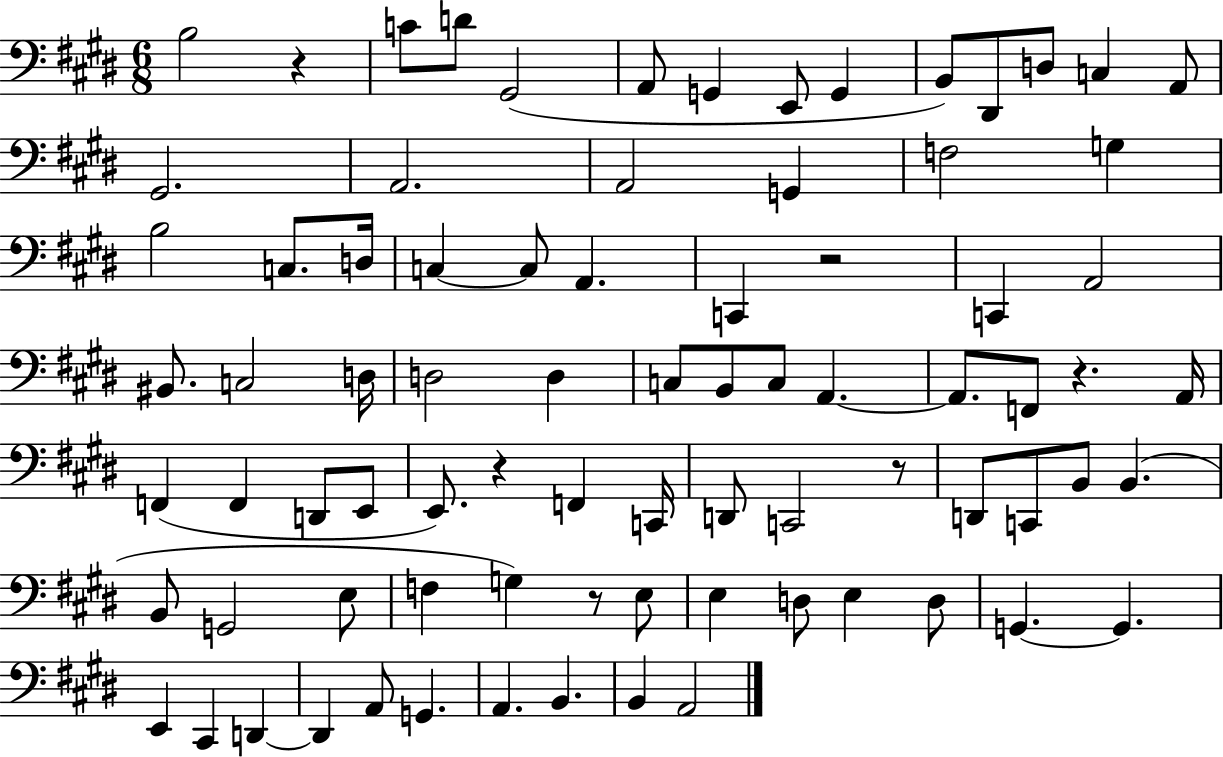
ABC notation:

X:1
T:
M:6/8
L:1/8
K:E clef=bass
B,4 z2 | =C =D (G,,4 | A,, =G,,2 E,, =G,,2 | B,,) D,, =D, =C,2 A,, |
G,,6 | A,,6 | A,,4 =G,,2 | =F,4 =G,2 |
B,4 =C,3/2 =D,/2 | =C,2- =C, A,,3 | =C,,2 z4 | =C,,2 A,,4 |
^B,,3/2 =C,4 =D,/2 | =D,4 =D,2 | =C, B,, =C, A,,3- | A,,3/2 =F,, z3 A,,/2 |
(=F,,2 =F,,2 =D,, E,, | E,,3/2) z2 =F,,2 =C,,/2 | =D,, =C,,4 z | =D,, =C,, B,, (B,,3 |
B,, =G,,4 E, | =F,2 =G,2) z E, | E,2 =D, E,2 =D, | =G,,3- =G,,3 |
E,,2 C,,2 =D,,2- | =D,,2 A,, =G,,3 | A,,3 B,,3 | B,,2 A,,4 |]